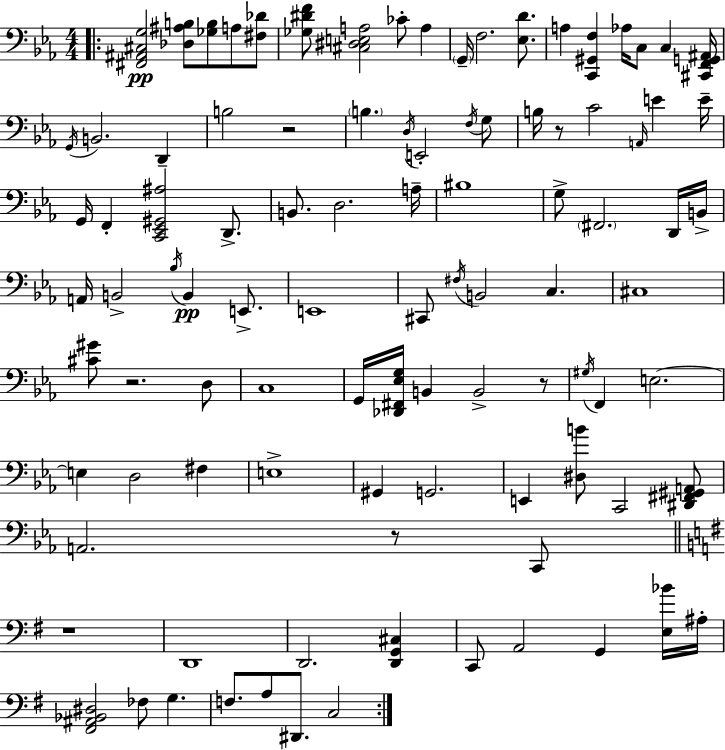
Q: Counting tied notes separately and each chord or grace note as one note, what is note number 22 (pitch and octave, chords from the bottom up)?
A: B3